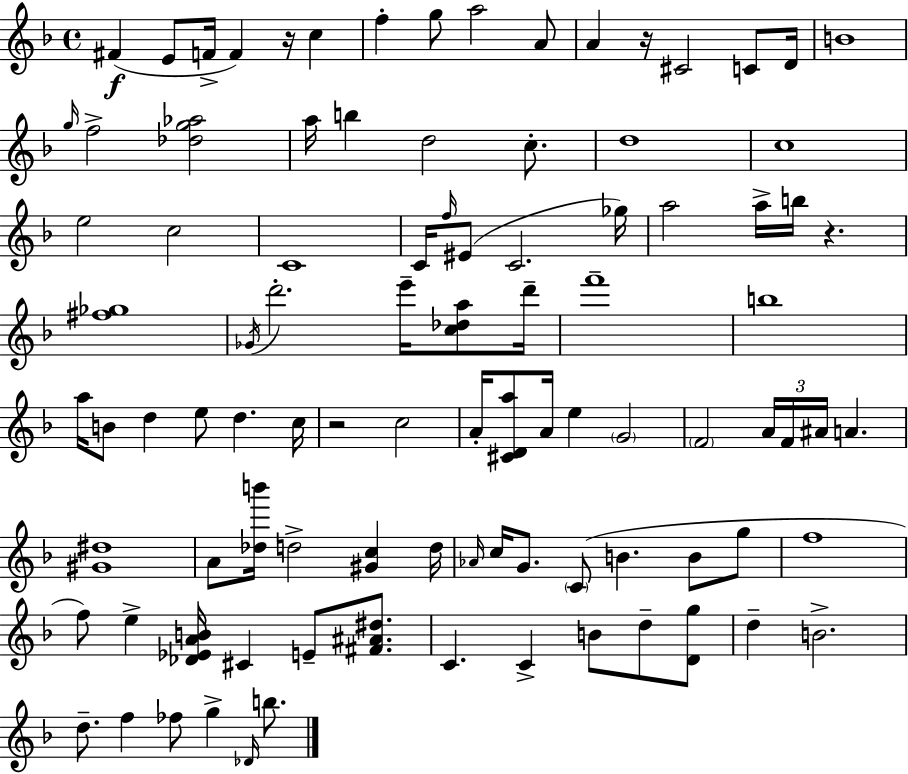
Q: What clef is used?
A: treble